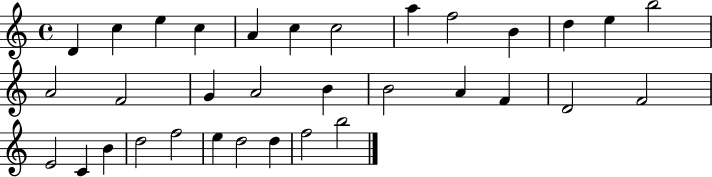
{
  \clef treble
  \time 4/4
  \defaultTimeSignature
  \key c \major
  d'4 c''4 e''4 c''4 | a'4 c''4 c''2 | a''4 f''2 b'4 | d''4 e''4 b''2 | \break a'2 f'2 | g'4 a'2 b'4 | b'2 a'4 f'4 | d'2 f'2 | \break e'2 c'4 b'4 | d''2 f''2 | e''4 d''2 d''4 | f''2 b''2 | \break \bar "|."
}